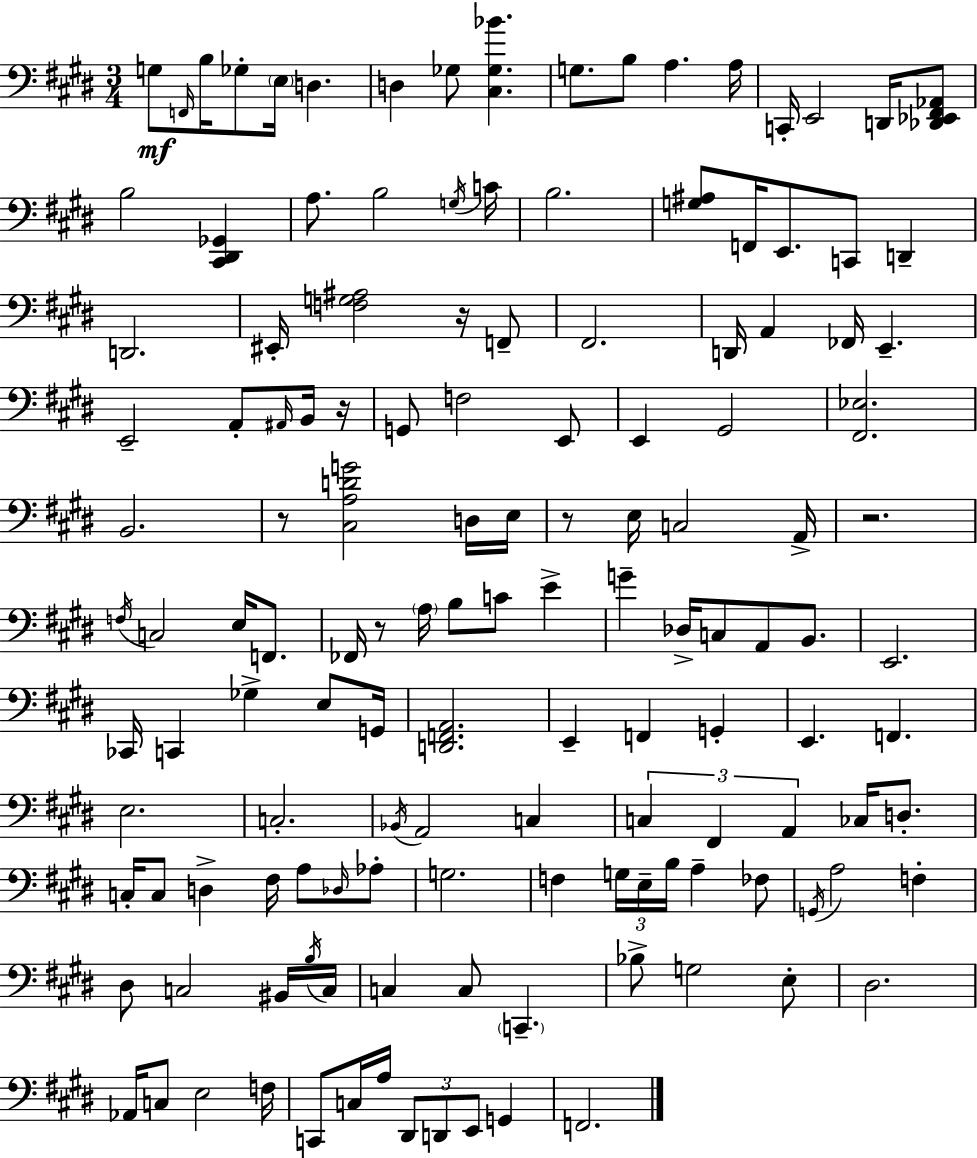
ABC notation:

X:1
T:
M:3/4
L:1/8
K:E clef=bass
!mf!=G, {=F,,/2} B,/2 ._G, E,/2 =D,3 | =D,2 _G, [C,_G,_B]3 | =G,3/2 B, A,3 A,/2 | .=C,,/2 E,,4 =D,,/2 [_D,,_E,,F,,_A,,] |
B,4 [C,,D,,_G,,]2 | A,3/2 B,4 {/=G,/2} =C/2 | B,6 | [=G,^A,] =F,,/2 E,,3/2 =C,, !tenuto!=D,,2 |
=D,,6 | .^E,,/2 [=F,=G,^A,]4 z/2 !tenuto!=F,, | F,,6 | =D,,/2 A,,2 _F,,/2 !tenuto!E,,3 |
!tenuto!E,,4 .A,, {^A,,/2} B,,/2 z/2 | =G,, =F,4 E,, | E,,2 G,,4 | [F,,_E,]6 |
B,,6 | z [C,A,=D=G]4 =D,/2 E,/2 | z E,/2 =C,4 !accent!A,,/2 | z6 |
{/=F,/2} =C,4 E,/2 =F,,3/2 | _F,,/2 z A,/2 B, =C !accent!E2 | !tenuto!=G2 !accent!_D,/2 =C, A,, B,,3/2 | E,,6 |
_C,,/2 =C,,2 !accent!_G,2 E, =G,,/2 | [=D,,=F,,A,,]6 | !tenuto!E,,2 =F,,2 .=G,,2 | E,,3 =F,,3 |
E,6 | .=C,6 | {/_B,,/2} A,,4 =C,2 | (3=C,2 F,,2 A,,2 _C,/2 .=D,3/2 |
.=C,/2 =C, !accent!=D,2 F,/2 A, {_D,/2} ._A, | =G,6 | =F,2 (3=G,/2 !tenuto!E,/2 B,/2 !tenuto!A,2 _F, | {/=G,,/2} A,4 .=F,2 |
D, =C,4 ^B,,/2 {/=B,/2} =C,/2 | =C,2 =C, !tenuto!=C,,3 | !accent!_B, =G,4 .E, | D,6 |
_A,,/2 =C, E,4 =F,/2 | =C,, =C,/2 A,/2 (3D,, =D,, E,, =G,,2 | =F,,6 |]